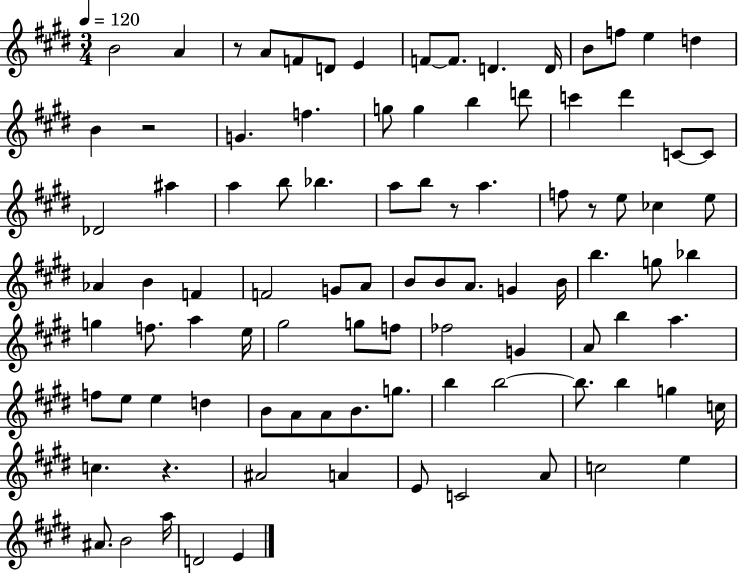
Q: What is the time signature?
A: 3/4